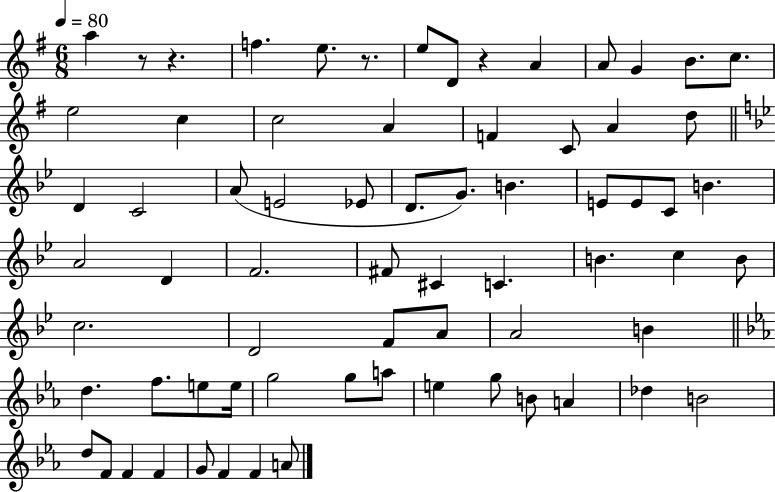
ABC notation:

X:1
T:
M:6/8
L:1/8
Q:1/4=80
K:G
a2 z z3 | =f3 e3/2 z3/2 | e D z2 A2 | A G2 B3/2 c3/2 |
e4 c2 | c4 A2 | =F2 C A2 d ||
K:Gm
D2 C4 | (A =E4 _E | D3/2 G3/2) =B3 | =E =E C =B3 |
A4 D2 | F6 | ^F ^C2 =C3 | =B3 c2 =B |
c6 | D4 F A | A4 =B2 ||
K:Eb
d3 f3/2 =e =e/2 | g4 g =a | =e2 g =B =A2 | _d2 =B4 |
d F F2 F2 | G F2 F2 =A |]